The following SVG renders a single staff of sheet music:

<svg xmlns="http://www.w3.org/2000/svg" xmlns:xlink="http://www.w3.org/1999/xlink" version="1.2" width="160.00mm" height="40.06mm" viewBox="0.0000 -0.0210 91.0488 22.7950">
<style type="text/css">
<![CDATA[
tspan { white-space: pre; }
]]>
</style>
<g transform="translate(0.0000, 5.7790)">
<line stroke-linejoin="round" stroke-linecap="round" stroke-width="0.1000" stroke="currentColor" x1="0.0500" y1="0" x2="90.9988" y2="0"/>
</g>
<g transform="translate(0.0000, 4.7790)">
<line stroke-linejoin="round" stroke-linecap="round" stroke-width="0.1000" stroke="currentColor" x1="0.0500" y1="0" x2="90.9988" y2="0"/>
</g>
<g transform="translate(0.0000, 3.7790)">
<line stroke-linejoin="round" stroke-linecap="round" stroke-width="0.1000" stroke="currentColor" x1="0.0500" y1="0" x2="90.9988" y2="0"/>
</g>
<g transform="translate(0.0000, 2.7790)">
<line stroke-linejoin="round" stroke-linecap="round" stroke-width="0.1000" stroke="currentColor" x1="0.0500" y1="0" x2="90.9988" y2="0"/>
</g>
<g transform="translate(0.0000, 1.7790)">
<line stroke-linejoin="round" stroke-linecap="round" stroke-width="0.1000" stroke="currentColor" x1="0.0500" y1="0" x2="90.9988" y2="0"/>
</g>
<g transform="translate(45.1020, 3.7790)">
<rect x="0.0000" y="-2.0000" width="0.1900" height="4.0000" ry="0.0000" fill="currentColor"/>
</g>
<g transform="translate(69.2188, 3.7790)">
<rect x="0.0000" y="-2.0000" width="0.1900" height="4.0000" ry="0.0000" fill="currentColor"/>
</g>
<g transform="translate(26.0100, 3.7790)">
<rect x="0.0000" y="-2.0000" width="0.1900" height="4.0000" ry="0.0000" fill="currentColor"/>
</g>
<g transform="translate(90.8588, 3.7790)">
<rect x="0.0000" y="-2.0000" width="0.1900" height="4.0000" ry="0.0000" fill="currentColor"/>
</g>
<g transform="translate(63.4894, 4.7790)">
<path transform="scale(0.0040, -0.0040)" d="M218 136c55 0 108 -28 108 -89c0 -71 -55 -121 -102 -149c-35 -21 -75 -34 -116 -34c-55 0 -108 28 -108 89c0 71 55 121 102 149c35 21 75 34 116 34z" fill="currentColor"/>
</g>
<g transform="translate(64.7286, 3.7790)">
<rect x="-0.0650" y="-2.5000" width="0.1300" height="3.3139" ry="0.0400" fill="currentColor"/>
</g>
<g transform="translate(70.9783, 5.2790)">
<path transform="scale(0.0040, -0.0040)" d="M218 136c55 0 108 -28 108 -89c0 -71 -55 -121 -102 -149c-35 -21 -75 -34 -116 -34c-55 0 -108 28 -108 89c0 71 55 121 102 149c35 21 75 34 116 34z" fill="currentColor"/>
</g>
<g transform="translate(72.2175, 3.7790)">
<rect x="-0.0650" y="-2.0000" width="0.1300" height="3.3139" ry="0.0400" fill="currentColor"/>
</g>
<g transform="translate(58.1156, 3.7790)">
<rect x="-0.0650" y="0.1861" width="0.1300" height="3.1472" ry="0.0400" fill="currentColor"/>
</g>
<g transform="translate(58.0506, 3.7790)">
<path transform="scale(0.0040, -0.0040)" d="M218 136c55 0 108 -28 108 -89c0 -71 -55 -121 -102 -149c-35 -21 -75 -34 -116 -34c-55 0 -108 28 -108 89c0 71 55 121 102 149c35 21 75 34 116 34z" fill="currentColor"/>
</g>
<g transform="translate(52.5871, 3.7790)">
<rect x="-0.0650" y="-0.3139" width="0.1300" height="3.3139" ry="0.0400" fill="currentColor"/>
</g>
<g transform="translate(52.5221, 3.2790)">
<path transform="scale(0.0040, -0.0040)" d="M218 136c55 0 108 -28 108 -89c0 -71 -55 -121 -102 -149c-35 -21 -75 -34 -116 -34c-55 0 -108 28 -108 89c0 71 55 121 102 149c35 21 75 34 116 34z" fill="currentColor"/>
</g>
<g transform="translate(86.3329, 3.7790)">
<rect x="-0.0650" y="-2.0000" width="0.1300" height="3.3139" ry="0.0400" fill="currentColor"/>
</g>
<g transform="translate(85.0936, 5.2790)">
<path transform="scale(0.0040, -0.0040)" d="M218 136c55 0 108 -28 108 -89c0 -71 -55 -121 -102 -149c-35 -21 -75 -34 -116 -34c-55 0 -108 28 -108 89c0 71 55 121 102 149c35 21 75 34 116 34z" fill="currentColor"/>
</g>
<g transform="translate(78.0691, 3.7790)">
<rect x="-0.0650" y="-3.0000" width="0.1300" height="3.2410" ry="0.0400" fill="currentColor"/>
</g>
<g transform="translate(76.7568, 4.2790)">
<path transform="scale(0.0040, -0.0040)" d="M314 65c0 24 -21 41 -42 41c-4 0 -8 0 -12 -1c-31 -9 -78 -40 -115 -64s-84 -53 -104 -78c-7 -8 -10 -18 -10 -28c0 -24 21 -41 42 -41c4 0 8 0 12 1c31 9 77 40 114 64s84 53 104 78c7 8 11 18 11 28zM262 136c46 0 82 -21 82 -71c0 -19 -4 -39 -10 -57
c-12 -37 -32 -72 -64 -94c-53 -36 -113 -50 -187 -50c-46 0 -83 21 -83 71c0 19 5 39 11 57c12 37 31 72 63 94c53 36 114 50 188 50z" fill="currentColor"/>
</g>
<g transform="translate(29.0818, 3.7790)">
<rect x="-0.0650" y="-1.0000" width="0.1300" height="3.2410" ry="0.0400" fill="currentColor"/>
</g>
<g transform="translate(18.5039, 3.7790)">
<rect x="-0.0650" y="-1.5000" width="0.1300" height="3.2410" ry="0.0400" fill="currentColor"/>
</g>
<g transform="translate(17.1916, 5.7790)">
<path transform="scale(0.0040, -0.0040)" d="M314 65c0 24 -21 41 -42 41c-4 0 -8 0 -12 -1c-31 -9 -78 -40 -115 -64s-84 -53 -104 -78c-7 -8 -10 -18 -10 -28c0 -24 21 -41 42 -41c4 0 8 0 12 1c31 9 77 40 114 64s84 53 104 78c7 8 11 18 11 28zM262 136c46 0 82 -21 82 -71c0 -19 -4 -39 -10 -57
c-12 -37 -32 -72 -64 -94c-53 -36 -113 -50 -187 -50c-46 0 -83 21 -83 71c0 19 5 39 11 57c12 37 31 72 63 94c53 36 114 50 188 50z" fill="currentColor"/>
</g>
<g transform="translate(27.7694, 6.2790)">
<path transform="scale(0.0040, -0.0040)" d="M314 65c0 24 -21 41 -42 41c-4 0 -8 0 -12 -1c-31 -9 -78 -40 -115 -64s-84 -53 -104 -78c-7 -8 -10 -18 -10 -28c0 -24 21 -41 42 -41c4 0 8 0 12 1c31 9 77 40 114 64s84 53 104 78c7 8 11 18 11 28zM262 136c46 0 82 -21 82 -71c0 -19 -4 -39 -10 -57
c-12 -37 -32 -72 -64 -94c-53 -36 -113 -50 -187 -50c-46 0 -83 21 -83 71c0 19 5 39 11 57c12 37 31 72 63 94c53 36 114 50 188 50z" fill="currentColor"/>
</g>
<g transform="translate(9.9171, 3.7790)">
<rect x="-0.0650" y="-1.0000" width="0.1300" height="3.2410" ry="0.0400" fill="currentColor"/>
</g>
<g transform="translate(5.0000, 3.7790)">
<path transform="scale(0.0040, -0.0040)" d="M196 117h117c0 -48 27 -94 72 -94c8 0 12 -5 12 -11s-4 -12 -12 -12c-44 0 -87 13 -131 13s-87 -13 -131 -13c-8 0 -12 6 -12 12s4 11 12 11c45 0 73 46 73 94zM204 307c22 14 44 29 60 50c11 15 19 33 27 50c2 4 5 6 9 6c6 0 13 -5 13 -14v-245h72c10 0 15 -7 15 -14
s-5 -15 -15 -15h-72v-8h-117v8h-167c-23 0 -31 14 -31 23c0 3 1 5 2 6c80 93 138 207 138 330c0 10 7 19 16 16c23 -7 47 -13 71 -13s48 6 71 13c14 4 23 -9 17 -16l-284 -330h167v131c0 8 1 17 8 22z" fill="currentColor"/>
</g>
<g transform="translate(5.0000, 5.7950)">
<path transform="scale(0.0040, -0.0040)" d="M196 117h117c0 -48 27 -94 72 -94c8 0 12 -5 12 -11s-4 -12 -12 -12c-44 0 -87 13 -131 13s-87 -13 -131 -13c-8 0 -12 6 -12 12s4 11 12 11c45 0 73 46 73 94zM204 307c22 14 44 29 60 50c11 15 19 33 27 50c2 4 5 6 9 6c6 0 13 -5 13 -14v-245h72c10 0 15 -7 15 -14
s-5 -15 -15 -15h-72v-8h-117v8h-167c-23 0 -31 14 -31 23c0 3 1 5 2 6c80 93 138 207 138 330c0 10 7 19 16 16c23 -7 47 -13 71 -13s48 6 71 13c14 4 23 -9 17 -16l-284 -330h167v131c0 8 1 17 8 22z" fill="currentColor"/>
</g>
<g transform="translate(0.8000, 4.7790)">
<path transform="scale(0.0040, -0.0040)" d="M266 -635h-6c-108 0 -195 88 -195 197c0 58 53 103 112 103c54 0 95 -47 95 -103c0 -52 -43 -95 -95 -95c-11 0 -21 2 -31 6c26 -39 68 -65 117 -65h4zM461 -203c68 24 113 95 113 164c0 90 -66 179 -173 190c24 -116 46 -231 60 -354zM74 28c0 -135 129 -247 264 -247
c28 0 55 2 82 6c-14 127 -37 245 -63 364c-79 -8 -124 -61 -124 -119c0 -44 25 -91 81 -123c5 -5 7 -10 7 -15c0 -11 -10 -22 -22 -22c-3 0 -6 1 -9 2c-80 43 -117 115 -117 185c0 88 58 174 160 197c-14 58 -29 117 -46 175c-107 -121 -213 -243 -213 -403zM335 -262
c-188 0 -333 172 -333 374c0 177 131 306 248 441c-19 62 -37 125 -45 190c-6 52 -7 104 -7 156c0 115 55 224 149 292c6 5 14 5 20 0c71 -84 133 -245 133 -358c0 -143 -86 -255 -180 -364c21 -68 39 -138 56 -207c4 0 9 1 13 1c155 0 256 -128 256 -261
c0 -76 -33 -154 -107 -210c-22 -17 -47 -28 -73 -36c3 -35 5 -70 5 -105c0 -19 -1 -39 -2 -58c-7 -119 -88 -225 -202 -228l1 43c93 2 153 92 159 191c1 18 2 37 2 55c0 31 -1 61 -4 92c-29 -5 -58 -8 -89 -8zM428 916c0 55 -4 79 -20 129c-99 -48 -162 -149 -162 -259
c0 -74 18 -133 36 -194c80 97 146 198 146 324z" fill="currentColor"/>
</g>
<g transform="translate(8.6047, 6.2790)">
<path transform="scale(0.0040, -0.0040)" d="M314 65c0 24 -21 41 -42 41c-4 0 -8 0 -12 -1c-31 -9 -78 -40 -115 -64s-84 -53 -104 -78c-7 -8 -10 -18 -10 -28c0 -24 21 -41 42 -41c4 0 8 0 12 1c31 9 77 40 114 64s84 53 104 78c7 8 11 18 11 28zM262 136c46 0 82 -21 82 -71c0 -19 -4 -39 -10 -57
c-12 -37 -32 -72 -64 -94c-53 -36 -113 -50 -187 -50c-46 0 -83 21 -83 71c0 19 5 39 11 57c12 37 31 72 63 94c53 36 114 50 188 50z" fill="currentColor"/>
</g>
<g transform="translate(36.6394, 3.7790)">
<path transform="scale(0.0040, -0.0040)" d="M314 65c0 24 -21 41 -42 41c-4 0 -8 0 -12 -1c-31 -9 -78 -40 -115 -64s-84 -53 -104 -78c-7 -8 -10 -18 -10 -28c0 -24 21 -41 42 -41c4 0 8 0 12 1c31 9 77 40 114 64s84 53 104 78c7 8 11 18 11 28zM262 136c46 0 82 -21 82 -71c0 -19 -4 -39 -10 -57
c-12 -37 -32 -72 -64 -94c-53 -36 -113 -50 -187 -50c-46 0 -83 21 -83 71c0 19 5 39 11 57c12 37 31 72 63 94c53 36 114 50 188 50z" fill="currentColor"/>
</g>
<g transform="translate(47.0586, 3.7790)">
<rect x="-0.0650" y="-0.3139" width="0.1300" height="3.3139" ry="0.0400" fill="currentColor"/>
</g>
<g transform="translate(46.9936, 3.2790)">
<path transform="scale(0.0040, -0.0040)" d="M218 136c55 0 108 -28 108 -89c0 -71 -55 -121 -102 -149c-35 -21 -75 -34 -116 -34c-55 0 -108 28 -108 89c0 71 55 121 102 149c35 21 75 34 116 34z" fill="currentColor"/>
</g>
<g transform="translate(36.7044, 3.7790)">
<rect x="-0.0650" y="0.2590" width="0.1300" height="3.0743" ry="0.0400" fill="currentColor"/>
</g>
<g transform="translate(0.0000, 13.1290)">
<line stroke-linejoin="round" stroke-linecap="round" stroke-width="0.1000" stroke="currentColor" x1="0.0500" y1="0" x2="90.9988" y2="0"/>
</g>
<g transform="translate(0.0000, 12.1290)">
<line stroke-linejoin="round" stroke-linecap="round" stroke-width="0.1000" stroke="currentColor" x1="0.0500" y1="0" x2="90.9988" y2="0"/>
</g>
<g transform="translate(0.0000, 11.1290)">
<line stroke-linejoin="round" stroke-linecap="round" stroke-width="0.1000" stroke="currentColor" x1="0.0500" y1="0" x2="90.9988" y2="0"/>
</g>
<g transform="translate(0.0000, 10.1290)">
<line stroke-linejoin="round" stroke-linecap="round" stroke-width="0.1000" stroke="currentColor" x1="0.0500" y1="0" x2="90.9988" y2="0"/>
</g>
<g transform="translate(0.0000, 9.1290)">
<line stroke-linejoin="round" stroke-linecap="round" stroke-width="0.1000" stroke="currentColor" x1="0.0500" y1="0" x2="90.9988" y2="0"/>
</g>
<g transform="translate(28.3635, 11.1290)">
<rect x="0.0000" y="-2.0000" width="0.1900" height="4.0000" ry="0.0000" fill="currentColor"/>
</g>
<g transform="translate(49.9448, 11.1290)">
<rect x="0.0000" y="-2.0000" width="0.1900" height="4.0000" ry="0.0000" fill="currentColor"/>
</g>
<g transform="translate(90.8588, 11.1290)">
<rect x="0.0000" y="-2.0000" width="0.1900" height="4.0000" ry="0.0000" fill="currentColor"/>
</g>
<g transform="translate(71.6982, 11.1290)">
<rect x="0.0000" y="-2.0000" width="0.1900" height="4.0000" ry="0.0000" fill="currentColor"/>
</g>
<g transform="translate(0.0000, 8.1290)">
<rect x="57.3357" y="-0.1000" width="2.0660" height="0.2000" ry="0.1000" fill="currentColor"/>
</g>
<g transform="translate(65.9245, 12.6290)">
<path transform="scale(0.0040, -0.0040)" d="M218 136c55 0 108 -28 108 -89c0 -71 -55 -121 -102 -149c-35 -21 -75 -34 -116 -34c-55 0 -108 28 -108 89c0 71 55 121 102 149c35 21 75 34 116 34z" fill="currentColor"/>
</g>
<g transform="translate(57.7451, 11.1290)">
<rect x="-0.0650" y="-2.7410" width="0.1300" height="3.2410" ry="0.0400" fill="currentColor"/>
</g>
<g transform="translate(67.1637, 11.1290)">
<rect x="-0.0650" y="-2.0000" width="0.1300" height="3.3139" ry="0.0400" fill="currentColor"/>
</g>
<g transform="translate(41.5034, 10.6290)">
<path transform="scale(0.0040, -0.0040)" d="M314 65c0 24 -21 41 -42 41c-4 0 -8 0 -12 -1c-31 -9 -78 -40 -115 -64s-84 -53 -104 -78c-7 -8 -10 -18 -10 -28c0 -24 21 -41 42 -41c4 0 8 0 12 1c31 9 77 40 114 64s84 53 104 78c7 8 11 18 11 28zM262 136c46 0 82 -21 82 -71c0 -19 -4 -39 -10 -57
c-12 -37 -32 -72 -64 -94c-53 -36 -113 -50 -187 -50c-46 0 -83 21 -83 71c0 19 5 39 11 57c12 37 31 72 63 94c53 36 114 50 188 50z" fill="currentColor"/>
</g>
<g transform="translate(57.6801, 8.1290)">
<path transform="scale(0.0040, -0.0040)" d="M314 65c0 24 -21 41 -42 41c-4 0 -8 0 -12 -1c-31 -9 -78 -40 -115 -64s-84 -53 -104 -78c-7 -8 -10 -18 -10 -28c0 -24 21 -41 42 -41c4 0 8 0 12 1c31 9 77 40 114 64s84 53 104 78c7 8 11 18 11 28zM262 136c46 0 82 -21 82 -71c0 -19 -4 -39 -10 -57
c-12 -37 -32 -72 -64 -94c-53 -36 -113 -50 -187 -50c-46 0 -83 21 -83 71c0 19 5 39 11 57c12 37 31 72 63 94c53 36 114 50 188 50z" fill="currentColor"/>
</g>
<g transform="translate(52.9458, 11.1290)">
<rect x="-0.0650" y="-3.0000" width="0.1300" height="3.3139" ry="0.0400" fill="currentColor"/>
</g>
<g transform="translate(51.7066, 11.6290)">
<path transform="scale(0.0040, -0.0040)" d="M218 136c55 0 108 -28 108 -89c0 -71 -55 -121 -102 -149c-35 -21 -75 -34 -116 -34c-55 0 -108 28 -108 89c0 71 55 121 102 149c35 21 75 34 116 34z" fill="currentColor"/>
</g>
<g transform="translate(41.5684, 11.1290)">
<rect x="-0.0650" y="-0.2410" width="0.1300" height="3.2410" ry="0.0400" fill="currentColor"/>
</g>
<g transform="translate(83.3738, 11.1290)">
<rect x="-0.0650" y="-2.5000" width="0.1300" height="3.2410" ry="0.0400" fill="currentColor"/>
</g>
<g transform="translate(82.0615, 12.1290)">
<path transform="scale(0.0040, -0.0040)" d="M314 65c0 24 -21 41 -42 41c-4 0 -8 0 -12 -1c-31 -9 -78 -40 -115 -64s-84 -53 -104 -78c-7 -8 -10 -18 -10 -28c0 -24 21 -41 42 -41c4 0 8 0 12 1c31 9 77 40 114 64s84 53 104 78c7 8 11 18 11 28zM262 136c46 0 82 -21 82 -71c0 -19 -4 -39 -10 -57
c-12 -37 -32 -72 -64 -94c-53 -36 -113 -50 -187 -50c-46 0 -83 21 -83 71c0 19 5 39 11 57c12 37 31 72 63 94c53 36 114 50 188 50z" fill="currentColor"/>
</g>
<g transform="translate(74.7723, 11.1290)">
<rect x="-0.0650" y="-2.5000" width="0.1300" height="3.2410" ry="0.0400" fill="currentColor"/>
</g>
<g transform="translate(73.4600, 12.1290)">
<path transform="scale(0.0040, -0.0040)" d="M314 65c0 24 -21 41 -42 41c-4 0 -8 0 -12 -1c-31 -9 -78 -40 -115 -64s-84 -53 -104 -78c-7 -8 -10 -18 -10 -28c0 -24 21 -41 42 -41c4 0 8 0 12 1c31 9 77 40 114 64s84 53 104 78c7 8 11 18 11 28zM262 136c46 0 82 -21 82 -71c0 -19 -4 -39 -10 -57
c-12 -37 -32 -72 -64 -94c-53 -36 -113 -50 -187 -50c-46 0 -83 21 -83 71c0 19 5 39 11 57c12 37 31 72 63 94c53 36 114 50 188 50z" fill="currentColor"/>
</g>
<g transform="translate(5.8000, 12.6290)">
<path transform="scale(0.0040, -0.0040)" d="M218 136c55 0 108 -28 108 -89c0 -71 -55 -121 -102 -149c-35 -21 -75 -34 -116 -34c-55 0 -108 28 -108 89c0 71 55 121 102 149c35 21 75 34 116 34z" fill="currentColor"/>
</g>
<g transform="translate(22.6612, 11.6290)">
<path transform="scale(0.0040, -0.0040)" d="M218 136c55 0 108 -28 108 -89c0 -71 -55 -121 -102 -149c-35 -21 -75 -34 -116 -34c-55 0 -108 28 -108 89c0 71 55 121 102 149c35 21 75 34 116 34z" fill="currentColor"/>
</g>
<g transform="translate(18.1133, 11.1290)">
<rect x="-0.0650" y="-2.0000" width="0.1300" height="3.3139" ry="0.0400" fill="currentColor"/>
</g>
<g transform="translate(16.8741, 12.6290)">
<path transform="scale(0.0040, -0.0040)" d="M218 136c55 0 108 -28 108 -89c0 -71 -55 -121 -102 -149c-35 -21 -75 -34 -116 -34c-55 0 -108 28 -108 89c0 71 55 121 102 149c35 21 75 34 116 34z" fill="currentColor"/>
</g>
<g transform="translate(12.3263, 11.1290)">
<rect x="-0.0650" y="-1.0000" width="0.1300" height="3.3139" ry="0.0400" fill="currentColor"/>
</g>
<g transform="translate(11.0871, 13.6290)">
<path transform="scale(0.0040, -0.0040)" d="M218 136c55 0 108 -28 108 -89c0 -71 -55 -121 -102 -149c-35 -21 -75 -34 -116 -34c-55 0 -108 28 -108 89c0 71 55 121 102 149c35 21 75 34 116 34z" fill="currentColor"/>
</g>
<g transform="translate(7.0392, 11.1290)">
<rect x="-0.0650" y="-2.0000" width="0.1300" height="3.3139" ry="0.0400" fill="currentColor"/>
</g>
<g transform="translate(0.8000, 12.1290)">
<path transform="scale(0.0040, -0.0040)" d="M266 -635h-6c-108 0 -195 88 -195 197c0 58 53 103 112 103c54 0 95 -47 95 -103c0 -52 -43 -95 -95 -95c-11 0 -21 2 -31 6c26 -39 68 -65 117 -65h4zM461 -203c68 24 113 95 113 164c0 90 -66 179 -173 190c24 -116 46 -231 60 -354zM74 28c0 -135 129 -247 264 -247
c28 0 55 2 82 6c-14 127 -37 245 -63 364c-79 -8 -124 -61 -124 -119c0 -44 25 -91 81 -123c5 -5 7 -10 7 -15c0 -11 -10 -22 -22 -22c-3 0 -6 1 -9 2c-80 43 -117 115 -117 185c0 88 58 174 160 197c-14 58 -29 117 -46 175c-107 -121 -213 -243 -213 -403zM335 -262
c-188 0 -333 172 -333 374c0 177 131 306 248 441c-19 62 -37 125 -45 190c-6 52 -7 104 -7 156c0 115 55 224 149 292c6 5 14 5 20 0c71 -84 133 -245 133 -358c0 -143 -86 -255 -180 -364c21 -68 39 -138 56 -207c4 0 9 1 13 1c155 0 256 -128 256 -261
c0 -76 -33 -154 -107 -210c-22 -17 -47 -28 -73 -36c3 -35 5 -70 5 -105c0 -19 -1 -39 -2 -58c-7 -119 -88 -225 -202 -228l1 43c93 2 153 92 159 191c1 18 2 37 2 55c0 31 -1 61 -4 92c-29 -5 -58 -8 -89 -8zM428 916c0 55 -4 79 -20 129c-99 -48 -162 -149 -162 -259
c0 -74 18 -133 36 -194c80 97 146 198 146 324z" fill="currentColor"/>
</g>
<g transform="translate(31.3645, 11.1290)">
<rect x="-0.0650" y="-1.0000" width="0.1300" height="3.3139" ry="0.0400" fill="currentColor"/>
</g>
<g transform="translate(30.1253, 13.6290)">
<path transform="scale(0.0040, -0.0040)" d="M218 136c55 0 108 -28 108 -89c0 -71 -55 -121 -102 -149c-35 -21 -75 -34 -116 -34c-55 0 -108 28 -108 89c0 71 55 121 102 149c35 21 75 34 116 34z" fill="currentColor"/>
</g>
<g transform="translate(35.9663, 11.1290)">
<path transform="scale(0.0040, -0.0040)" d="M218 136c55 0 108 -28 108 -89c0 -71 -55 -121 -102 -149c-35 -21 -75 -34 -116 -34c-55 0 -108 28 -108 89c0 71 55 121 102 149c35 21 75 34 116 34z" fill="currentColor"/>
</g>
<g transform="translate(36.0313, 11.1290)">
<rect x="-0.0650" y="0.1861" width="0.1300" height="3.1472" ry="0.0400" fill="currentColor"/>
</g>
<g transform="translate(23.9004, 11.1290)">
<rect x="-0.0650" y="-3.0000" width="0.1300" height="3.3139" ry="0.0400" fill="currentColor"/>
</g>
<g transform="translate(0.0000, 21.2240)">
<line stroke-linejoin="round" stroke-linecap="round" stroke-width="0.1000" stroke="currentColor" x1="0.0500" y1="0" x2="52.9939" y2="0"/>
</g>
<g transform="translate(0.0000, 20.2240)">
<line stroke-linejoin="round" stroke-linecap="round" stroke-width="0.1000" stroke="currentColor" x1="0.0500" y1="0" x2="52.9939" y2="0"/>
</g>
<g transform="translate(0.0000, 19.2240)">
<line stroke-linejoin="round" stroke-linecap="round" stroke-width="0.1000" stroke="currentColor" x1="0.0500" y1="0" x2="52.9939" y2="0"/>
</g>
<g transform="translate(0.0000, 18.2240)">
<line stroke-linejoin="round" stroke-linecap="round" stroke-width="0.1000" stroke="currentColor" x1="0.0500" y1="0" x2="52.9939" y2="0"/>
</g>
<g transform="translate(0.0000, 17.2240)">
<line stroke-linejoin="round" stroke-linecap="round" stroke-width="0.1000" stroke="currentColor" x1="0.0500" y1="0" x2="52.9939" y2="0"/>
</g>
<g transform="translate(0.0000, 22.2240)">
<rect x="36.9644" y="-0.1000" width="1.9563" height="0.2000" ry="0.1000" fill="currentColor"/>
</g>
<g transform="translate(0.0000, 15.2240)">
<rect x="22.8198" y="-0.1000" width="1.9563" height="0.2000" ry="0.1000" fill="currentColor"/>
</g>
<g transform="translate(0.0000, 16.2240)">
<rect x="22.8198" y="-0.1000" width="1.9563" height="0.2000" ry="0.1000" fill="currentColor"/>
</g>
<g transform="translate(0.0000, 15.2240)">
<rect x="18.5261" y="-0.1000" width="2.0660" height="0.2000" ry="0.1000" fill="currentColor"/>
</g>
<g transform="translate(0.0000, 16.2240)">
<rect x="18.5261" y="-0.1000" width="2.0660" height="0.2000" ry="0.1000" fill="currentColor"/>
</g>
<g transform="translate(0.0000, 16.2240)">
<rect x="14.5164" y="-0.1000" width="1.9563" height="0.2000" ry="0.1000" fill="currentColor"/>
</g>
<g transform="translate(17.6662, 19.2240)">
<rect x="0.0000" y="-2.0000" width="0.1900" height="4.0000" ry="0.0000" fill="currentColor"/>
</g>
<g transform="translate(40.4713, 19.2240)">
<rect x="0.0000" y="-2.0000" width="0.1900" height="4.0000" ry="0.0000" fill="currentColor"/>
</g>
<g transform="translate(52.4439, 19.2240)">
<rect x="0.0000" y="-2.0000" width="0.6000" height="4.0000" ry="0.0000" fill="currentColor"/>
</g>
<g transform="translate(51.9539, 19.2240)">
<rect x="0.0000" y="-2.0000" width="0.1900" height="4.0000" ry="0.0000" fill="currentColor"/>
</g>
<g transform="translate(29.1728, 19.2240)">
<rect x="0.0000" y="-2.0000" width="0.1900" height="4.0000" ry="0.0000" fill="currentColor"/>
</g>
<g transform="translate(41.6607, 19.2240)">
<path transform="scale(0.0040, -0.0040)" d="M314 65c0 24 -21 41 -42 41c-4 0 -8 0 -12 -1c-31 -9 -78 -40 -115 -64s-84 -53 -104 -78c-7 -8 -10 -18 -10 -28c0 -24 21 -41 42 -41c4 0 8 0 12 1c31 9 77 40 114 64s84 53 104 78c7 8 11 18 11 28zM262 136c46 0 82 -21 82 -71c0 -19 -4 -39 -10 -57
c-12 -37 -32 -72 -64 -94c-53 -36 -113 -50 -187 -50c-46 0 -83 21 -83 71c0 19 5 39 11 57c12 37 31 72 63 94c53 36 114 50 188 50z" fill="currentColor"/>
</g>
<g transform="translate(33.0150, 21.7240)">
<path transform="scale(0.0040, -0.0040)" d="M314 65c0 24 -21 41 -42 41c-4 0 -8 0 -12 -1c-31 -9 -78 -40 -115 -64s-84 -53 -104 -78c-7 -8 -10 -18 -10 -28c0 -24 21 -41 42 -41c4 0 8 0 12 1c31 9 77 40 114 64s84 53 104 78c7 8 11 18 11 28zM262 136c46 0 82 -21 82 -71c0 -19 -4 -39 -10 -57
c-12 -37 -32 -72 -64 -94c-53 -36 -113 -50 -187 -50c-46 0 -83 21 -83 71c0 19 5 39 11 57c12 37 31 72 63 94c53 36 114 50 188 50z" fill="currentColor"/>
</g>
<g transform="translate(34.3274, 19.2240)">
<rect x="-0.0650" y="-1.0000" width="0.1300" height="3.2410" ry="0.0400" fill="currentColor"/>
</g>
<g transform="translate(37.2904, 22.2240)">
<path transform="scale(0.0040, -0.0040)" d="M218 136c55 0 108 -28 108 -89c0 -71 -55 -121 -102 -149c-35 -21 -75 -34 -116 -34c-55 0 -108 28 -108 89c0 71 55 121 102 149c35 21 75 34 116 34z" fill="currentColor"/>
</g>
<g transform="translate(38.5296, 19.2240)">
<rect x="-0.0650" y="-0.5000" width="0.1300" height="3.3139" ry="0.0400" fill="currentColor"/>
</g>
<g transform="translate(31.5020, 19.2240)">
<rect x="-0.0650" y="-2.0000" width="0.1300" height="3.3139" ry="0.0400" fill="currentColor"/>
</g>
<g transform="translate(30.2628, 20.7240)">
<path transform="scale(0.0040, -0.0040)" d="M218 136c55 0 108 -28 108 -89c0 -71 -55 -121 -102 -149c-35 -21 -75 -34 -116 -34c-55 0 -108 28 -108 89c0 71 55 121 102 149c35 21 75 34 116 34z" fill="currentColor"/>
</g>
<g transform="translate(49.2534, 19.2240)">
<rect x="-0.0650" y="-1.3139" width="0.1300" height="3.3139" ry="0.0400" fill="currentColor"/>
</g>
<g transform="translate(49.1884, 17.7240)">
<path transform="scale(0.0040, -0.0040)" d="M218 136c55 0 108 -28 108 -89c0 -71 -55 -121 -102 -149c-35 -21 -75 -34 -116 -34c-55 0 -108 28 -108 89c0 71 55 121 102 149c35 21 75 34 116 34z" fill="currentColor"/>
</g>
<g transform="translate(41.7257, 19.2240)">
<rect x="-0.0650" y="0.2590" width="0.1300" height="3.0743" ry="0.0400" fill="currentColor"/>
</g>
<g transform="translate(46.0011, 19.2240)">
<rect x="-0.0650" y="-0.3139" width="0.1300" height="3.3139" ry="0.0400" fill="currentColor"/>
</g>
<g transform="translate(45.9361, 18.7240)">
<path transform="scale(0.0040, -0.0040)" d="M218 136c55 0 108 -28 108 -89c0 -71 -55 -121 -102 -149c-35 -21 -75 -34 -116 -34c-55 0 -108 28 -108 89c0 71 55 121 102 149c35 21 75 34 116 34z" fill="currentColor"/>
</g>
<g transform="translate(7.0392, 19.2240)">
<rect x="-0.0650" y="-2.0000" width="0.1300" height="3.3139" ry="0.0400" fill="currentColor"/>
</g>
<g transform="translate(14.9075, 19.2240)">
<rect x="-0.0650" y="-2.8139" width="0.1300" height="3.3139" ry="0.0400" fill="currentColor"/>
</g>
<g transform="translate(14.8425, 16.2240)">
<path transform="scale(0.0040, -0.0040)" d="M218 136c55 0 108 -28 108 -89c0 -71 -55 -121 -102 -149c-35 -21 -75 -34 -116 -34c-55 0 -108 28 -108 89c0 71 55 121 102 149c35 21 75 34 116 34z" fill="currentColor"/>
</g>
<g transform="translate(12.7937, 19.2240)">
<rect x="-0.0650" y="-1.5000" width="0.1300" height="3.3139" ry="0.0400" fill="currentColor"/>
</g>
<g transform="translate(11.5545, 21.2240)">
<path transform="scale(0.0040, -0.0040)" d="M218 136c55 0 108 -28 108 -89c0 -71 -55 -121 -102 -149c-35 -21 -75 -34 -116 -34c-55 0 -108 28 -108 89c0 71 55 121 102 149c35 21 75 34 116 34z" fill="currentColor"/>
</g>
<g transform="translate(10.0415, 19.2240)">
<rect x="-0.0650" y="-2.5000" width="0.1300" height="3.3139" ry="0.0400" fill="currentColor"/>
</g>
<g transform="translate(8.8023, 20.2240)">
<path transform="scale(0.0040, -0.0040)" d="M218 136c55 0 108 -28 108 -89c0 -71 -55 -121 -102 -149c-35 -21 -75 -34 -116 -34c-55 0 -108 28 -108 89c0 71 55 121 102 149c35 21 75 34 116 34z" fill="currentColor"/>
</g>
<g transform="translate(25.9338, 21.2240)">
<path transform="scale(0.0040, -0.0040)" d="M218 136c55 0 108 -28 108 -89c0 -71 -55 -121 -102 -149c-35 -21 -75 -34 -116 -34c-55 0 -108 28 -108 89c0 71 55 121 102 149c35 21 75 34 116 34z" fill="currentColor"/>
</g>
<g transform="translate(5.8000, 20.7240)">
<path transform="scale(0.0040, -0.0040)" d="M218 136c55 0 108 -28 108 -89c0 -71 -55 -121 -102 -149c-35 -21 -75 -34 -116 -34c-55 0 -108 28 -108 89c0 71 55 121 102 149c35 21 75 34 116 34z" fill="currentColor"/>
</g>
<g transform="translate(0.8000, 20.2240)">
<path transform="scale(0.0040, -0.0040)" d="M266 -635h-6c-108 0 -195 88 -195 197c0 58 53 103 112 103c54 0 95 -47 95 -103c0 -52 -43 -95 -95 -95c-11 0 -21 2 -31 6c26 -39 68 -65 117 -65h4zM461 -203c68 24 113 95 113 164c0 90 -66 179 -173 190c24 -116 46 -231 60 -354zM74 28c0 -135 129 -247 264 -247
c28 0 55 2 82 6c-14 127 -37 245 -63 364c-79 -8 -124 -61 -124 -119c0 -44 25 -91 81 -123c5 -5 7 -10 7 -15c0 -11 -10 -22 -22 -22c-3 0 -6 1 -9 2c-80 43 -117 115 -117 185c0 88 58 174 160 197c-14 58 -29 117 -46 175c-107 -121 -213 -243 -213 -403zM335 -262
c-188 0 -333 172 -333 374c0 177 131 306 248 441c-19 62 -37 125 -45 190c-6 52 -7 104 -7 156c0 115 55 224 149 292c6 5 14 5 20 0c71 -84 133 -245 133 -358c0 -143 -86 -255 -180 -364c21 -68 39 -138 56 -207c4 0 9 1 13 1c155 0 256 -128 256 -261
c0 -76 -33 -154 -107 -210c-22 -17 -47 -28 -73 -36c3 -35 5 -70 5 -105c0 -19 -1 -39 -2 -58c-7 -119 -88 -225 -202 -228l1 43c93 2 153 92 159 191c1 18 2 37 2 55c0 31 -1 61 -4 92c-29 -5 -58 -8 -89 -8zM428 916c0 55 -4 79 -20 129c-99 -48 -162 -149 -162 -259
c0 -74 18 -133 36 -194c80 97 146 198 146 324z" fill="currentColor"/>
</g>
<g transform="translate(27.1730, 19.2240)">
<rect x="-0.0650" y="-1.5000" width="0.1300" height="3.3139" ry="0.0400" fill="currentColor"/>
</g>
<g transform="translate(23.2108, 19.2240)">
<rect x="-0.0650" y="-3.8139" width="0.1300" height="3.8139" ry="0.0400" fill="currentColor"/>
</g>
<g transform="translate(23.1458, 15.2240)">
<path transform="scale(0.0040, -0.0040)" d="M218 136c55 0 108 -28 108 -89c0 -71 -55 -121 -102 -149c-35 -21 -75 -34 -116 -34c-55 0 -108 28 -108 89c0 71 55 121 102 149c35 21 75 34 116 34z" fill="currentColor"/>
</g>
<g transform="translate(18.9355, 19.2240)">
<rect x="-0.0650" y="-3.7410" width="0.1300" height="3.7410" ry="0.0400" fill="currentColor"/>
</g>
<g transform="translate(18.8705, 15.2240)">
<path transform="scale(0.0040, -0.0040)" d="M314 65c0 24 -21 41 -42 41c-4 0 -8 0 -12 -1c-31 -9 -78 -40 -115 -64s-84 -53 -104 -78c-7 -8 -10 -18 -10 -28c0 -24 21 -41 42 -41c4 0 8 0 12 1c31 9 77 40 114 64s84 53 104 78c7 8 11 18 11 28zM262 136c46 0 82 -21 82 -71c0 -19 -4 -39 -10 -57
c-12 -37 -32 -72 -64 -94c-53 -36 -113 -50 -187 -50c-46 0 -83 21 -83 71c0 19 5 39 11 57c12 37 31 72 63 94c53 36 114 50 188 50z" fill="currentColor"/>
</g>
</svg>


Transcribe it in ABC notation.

X:1
T:
M:4/4
L:1/8
K:C
D4 E4 | D4 B4 | c2 c2 B2 G2 | F2 A4 F2 |
F2 D2 F2 A2 | D2 B2 c4 | A2 a4 F2 | G4 G4 |
F2 G2 E2 a2 | c'4 c'2 E2 | F2 D4 C2 | B4 c2 e2 |]